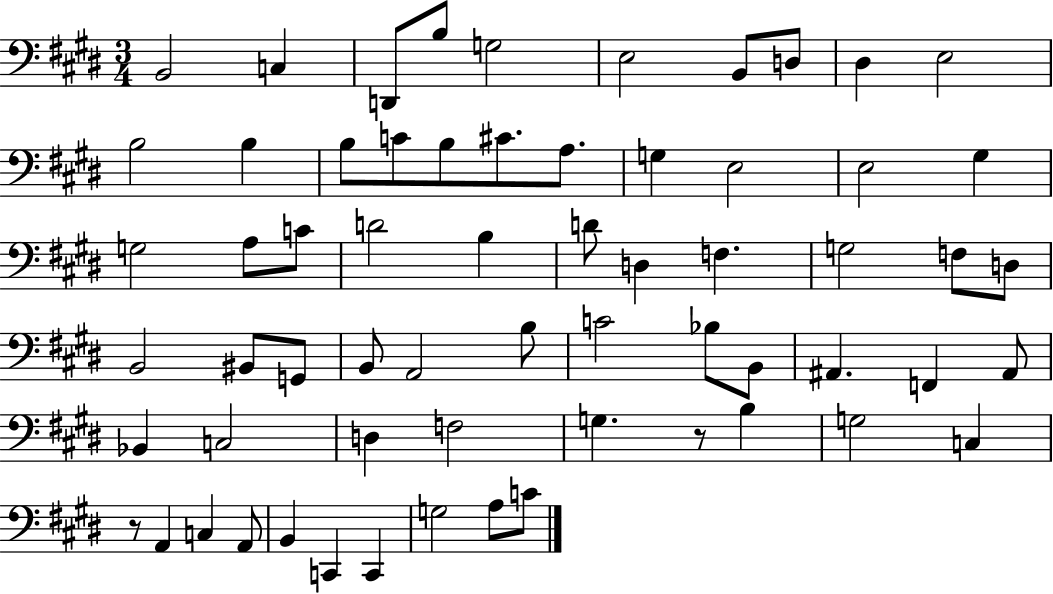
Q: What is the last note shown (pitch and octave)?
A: C4